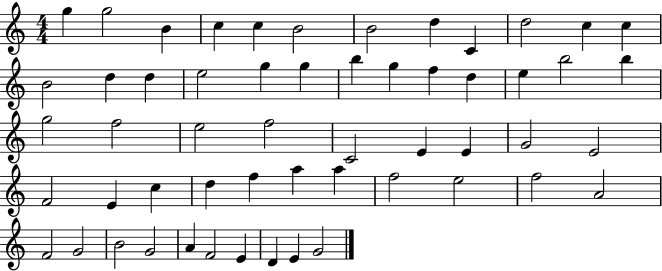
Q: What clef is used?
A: treble